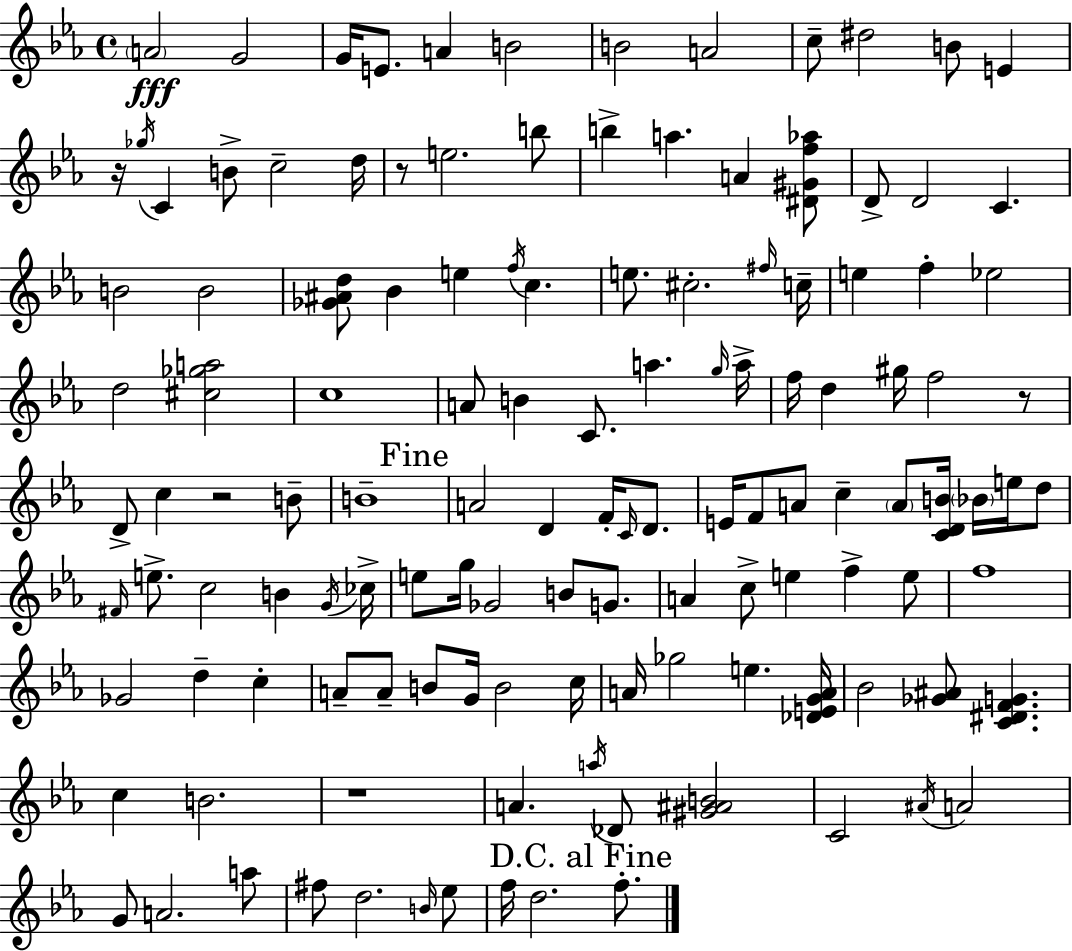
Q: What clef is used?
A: treble